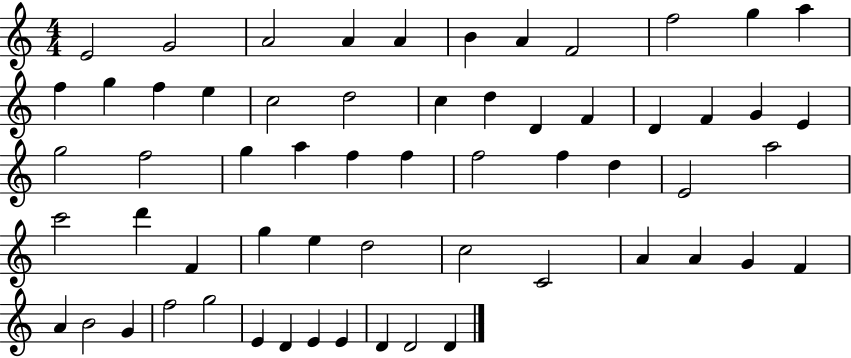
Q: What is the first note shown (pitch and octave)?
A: E4